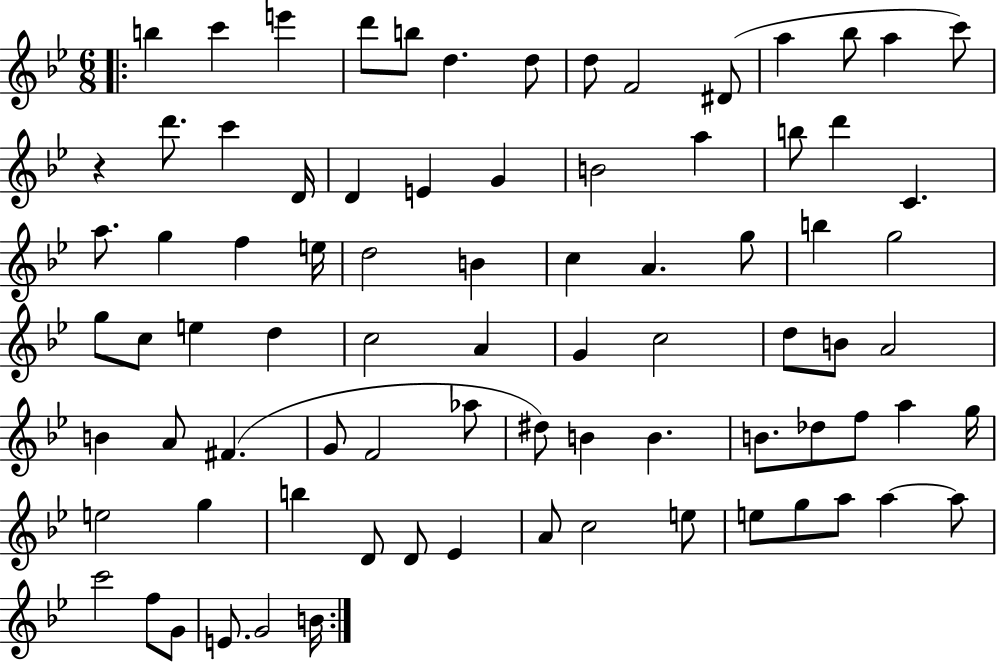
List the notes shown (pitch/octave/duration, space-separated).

B5/q C6/q E6/q D6/e B5/e D5/q. D5/e D5/e F4/h D#4/e A5/q Bb5/e A5/q C6/e R/q D6/e. C6/q D4/s D4/q E4/q G4/q B4/h A5/q B5/e D6/q C4/q. A5/e. G5/q F5/q E5/s D5/h B4/q C5/q A4/q. G5/e B5/q G5/h G5/e C5/e E5/q D5/q C5/h A4/q G4/q C5/h D5/e B4/e A4/h B4/q A4/e F#4/q. G4/e F4/h Ab5/e D#5/e B4/q B4/q. B4/e. Db5/e F5/e A5/q G5/s E5/h G5/q B5/q D4/e D4/e Eb4/q A4/e C5/h E5/e E5/e G5/e A5/e A5/q A5/e C6/h F5/e G4/e E4/e. G4/h B4/s